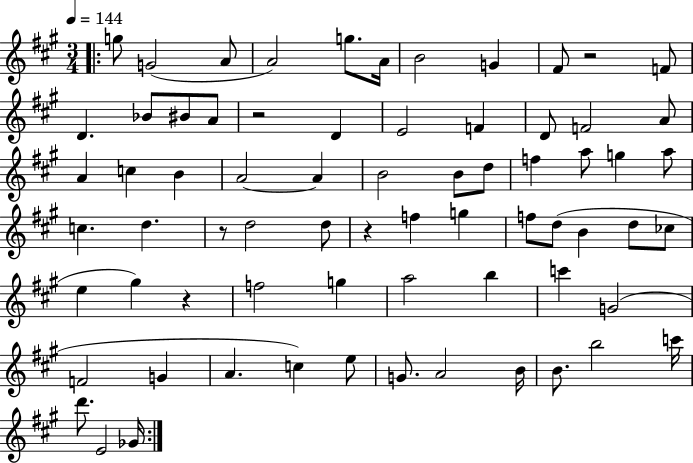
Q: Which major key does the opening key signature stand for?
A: A major